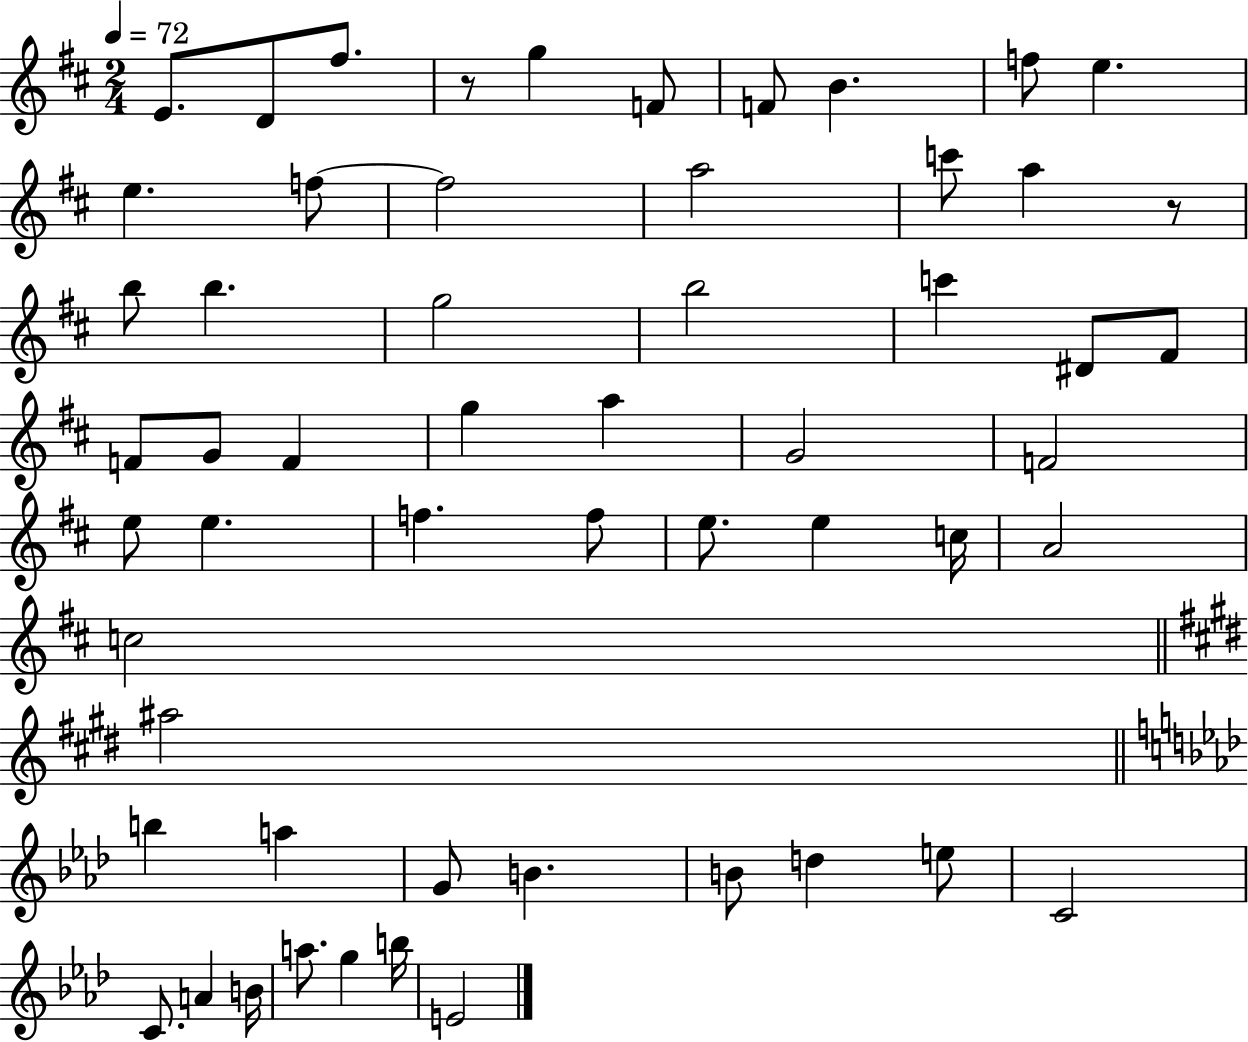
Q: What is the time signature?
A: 2/4